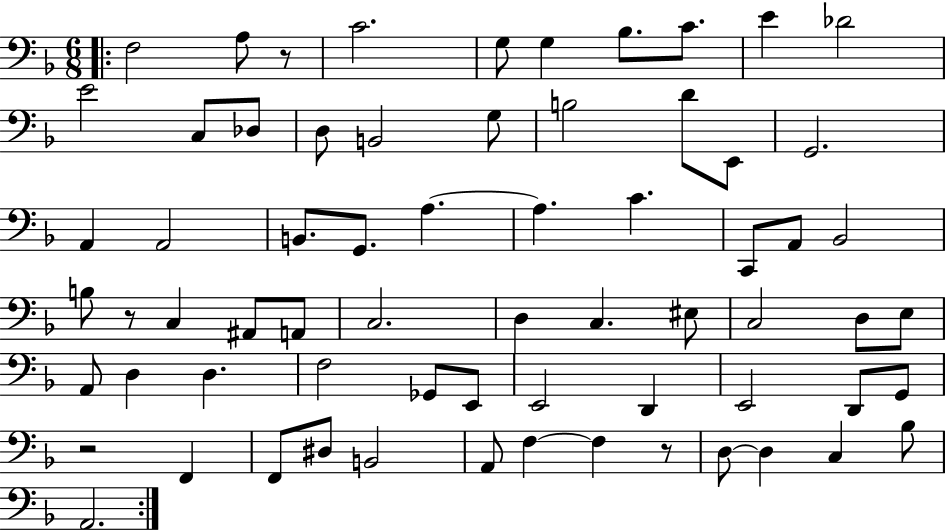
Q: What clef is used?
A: bass